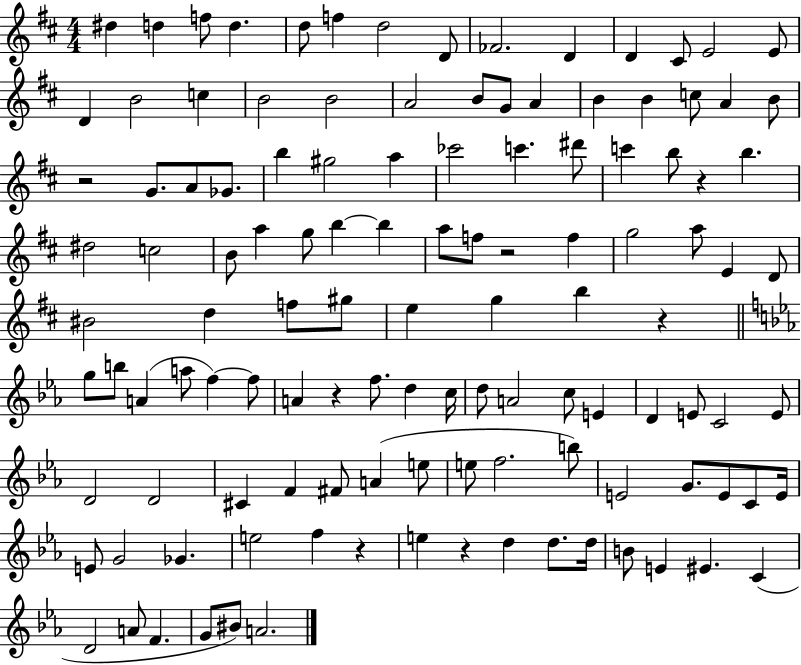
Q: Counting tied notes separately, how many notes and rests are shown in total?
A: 120